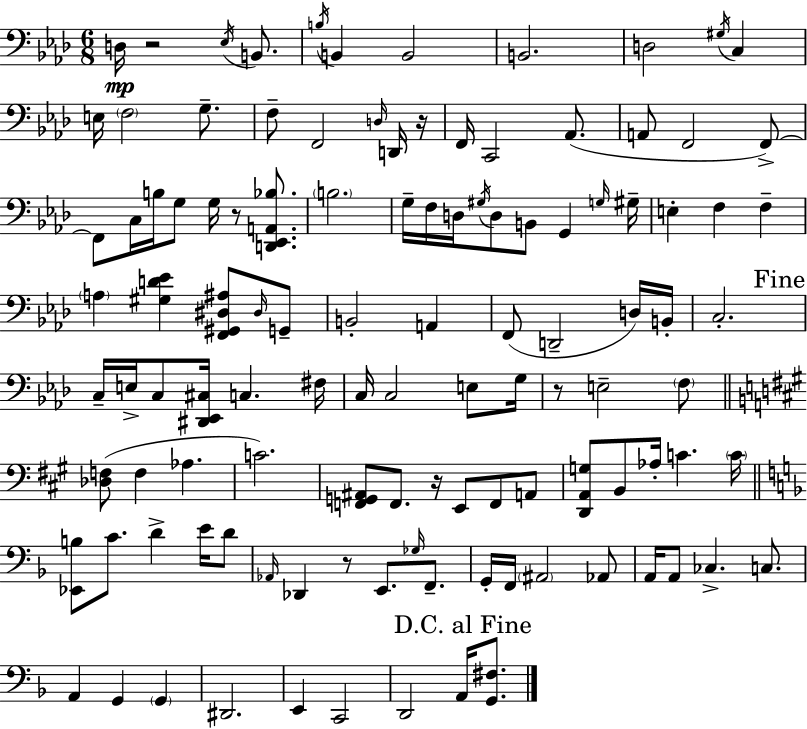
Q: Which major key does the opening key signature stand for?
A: Ab major